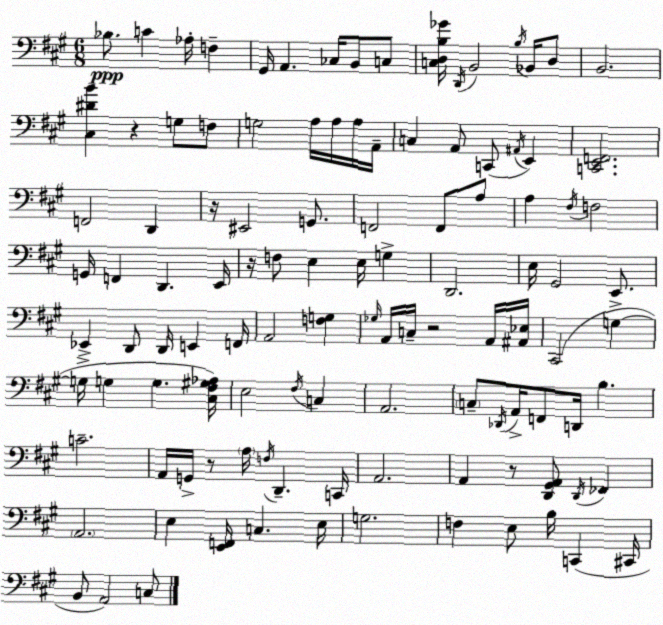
X:1
T:
M:6/8
L:1/8
K:A clef=bass
!ppp!_B,3/2 =C2 ._A,/2 !tenuto!=F,2 | G,,/2 A,,3 _C,/2 B,, =C, | [=C,D,B,_G]/2 {/D,,/2} B,,4 {/B,/2} _B,,/2 D, | B,,6 |
[C,^DB]2 z2 =G, =F, | =G,4 A,/2 A,/2 A,/2 !tenuto!A,,/2 | =C,2 A,, (=C,, {/^A,,/2} E,,2) | [=C,,E,,=F,,]6 |
=F,,4 D,,2 | z/2 ^E,,4 =G,,3/2 | =F,,4 =F,, A, | A,2 {/F,/2} =F,4 |
=G,,/2 =F,,2 D,,3 E,,/2 | z/2 =F, E,2 E,/2 !accent!=G,2 | D,,6 | E,/2 G,,4 E,,3/2 |
!accent!_E,,2 D,, D,,/2 =E,,2 =F,,/2 | A,,4 [=F,=G,]2 | {_G,/2} A,,/2 !tenuto!=C,/2 z4 A,,/2 [^A,,_E,]/2 | (C,,4 !accent!=G,2- |
!accent!=G,/2 =G,2 =G,3 [C,F,^G,_A,]/2) | E,4 {/F,/2} =C,2 | A,,6 | !tenuto!=C, {/_D,,/2} !accent!A,,/2 =F,, =D,,/2 B,3 |
!tenuto!=C6 | A,,/2 !accent!=G,,/2 z A,/2 {/=F,/2} !tenuto!D,,3 =C,,/2 | A,,6 | A,,2 z [D,,G,,A,,] {/D,,/2} _F,,2 |
A,,6 | E,2 [E,,=F,,]/2 =C,3 E,/2 | =G,6 | =F,2 E, B,/2 (=C,,2 ^C,,/2 |
B,, A,,4) =C, |]